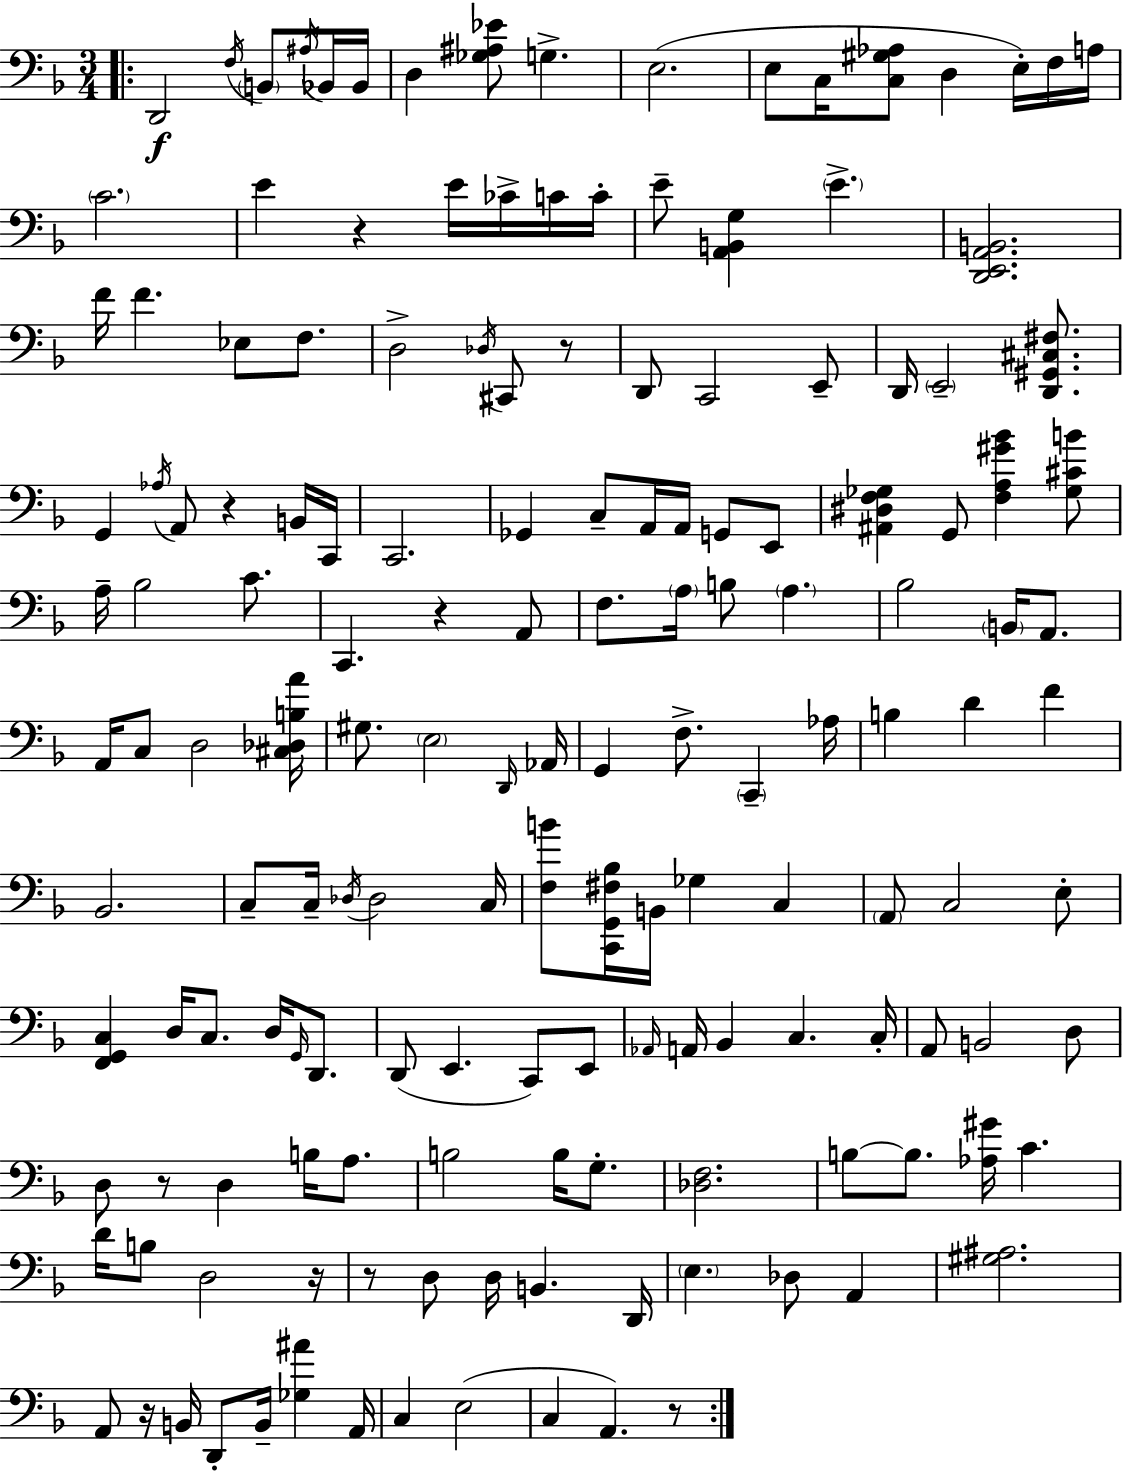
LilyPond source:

{
  \clef bass
  \numericTimeSignature
  \time 3/4
  \key d \minor
  \repeat volta 2 { \bar ".|:" d,2\f \acciaccatura { f16 } \parenthesize b,8 \acciaccatura { ais16 } bes,16 bes,16 | d4 <ges ais ees'>8 g4.-> | e2.( | e8 c16 <c gis aes>8 d4 e16-.) f16 a16 | \break \parenthesize c'2. | e'4 r4 e'16 ces'16-> c'16 c'16-. | e'8-- <a, b, g>4 \parenthesize e'4.-> | <d, e, a, b,>2. | \break f'16 f'4. ees8 f8. | d2-> \acciaccatura { des16 } cis,8 r8 | d,8 c,2 e,8-- | d,16 \parenthesize e,2-- <d, gis, cis fis>8. | \break g,4 \acciaccatura { aes16 } a,8 r4 b,16 c,16 | c,2. | ges,4 c8-- a,16 a,16 g,8 e,8 | <ais, dis f ges>4 g,8 <f a gis' bes'>4 <ges cis' b'>8 | \break a16-- bes2 c'8. | c,4. r4 a,8 | f8. \parenthesize a16 b8 \parenthesize a4. | bes2 \parenthesize b,16 a,8. | \break a,16 c8 d2 <cis des b a'>16 | gis8. \parenthesize e2 \grace { d,16 } aes,16 | g,4 f8.-> \parenthesize c,4-- aes16 | b4 d'4 f'4 | \break bes,2. | c8-- c16-- \acciaccatura { des16 } des2 c16 | <f b'>8 <c, g, fis bes>16 b,16 ges4 c4 | \parenthesize a,8 c2 e8-. | \break <f, g, c>4 d16 c8. d16 \grace { g,16 } d,8. | d,8( e,4. c,8) e,8 | \grace { aes,16 } a,16 bes,4 c4. c16-. | a,8 b,2 d8 | \break d8 r8 d4 b16 a8. | b2 b16 g8.-. | <des f>2. | b8~ b8. <aes gis'>16 c'4. | \break d'16 b8 d2 r16 | r8 d8 d16 b,4. d,16 | \parenthesize e4. des8 a,4 | <gis ais>2. | \break a,8 r16 b,16 d,8-. b,16-- <ges ais'>4 a,16 | c4 e2( | c4 a,4.) r8 | }
}